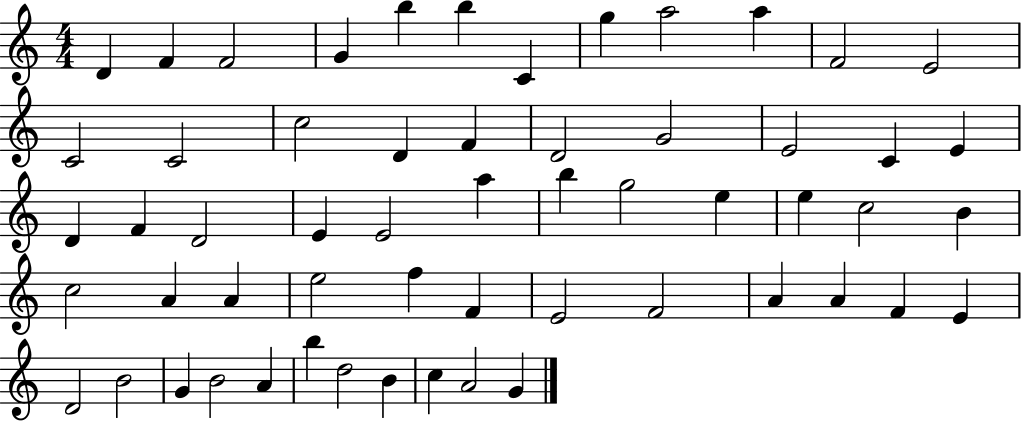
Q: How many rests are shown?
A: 0